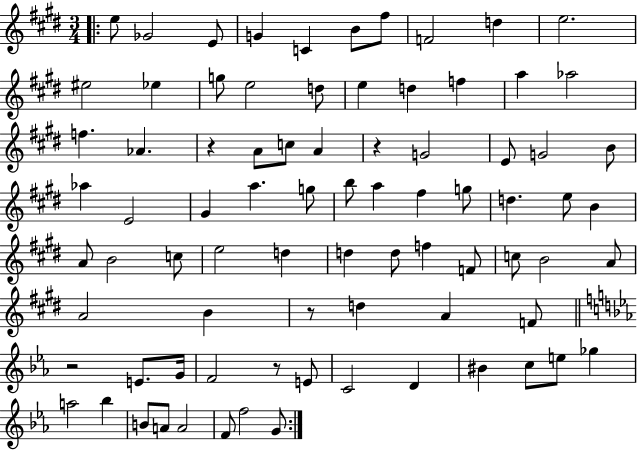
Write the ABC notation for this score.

X:1
T:
M:3/4
L:1/8
K:E
|: e _G4 E | =G2 =C2 B f | =F4 =d2 | e6 |
^e4 _e2 | =g e4 =d | e2 =d2 =f2 | a2 _a4 |
=f3 _A3 | z2 A =c A2 | z2 =G4 | E =G4 B |
_a2 E4 | G2 a3 =g | b a2 f2 =g | =d3 e B2 |
A B4 =c | e4 =d2 | =d2 =d =f2 =F | =c B4 A |
A4 B2 | z =d2 A2 =F ||
K:Eb
z4 =E3/2 G/2 | F4 z =E | C4 D2 | ^B2 c =e _g2 |
=a4 b2 | =B =A =A4 | F f4 G :|